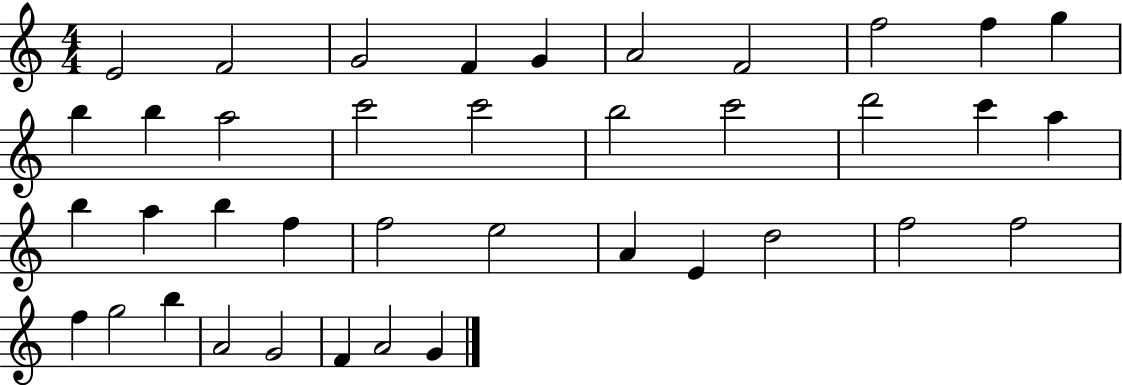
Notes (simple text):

E4/h F4/h G4/h F4/q G4/q A4/h F4/h F5/h F5/q G5/q B5/q B5/q A5/h C6/h C6/h B5/h C6/h D6/h C6/q A5/q B5/q A5/q B5/q F5/q F5/h E5/h A4/q E4/q D5/h F5/h F5/h F5/q G5/h B5/q A4/h G4/h F4/q A4/h G4/q